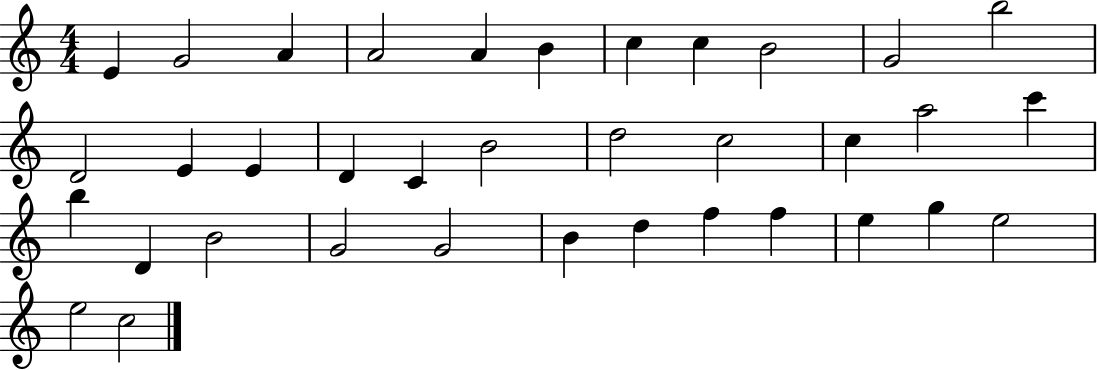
X:1
T:
M:4/4
L:1/8
K:C
E2 G4 A2 | A4 A2 B2 | c2 c2 B4 | G4 b4 |
D4 E2 E2 | D2 C2 B4 | d4 c4 | c2 a4 c'2 |
b2 D2 B4 | G4 G4 | B2 d2 f2 f2 | e2 g2 e4 |
e4 c4 |]